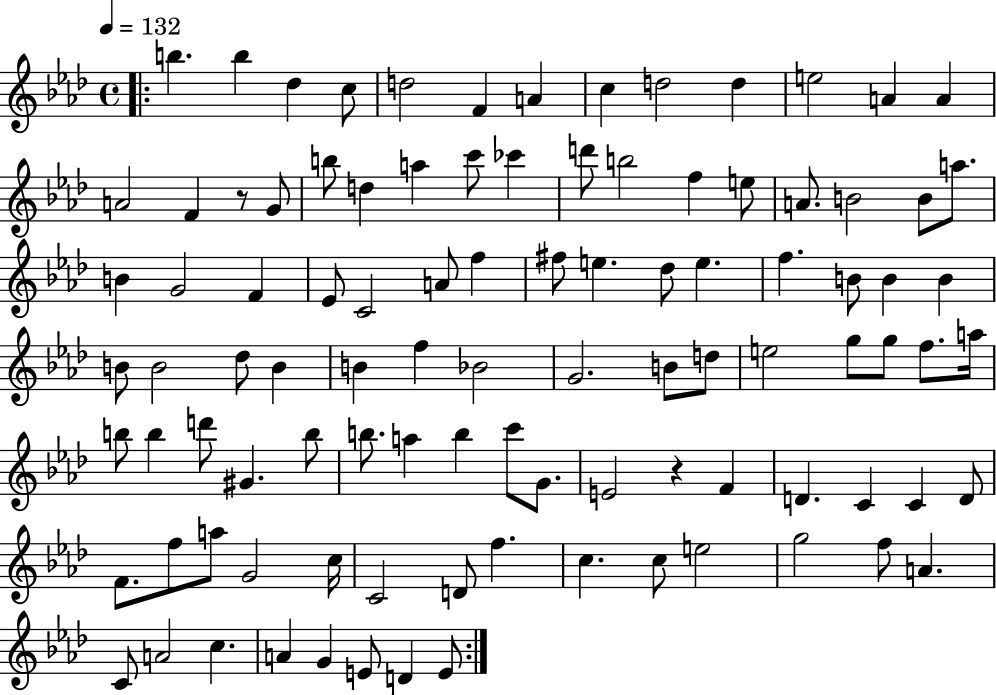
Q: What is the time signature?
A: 4/4